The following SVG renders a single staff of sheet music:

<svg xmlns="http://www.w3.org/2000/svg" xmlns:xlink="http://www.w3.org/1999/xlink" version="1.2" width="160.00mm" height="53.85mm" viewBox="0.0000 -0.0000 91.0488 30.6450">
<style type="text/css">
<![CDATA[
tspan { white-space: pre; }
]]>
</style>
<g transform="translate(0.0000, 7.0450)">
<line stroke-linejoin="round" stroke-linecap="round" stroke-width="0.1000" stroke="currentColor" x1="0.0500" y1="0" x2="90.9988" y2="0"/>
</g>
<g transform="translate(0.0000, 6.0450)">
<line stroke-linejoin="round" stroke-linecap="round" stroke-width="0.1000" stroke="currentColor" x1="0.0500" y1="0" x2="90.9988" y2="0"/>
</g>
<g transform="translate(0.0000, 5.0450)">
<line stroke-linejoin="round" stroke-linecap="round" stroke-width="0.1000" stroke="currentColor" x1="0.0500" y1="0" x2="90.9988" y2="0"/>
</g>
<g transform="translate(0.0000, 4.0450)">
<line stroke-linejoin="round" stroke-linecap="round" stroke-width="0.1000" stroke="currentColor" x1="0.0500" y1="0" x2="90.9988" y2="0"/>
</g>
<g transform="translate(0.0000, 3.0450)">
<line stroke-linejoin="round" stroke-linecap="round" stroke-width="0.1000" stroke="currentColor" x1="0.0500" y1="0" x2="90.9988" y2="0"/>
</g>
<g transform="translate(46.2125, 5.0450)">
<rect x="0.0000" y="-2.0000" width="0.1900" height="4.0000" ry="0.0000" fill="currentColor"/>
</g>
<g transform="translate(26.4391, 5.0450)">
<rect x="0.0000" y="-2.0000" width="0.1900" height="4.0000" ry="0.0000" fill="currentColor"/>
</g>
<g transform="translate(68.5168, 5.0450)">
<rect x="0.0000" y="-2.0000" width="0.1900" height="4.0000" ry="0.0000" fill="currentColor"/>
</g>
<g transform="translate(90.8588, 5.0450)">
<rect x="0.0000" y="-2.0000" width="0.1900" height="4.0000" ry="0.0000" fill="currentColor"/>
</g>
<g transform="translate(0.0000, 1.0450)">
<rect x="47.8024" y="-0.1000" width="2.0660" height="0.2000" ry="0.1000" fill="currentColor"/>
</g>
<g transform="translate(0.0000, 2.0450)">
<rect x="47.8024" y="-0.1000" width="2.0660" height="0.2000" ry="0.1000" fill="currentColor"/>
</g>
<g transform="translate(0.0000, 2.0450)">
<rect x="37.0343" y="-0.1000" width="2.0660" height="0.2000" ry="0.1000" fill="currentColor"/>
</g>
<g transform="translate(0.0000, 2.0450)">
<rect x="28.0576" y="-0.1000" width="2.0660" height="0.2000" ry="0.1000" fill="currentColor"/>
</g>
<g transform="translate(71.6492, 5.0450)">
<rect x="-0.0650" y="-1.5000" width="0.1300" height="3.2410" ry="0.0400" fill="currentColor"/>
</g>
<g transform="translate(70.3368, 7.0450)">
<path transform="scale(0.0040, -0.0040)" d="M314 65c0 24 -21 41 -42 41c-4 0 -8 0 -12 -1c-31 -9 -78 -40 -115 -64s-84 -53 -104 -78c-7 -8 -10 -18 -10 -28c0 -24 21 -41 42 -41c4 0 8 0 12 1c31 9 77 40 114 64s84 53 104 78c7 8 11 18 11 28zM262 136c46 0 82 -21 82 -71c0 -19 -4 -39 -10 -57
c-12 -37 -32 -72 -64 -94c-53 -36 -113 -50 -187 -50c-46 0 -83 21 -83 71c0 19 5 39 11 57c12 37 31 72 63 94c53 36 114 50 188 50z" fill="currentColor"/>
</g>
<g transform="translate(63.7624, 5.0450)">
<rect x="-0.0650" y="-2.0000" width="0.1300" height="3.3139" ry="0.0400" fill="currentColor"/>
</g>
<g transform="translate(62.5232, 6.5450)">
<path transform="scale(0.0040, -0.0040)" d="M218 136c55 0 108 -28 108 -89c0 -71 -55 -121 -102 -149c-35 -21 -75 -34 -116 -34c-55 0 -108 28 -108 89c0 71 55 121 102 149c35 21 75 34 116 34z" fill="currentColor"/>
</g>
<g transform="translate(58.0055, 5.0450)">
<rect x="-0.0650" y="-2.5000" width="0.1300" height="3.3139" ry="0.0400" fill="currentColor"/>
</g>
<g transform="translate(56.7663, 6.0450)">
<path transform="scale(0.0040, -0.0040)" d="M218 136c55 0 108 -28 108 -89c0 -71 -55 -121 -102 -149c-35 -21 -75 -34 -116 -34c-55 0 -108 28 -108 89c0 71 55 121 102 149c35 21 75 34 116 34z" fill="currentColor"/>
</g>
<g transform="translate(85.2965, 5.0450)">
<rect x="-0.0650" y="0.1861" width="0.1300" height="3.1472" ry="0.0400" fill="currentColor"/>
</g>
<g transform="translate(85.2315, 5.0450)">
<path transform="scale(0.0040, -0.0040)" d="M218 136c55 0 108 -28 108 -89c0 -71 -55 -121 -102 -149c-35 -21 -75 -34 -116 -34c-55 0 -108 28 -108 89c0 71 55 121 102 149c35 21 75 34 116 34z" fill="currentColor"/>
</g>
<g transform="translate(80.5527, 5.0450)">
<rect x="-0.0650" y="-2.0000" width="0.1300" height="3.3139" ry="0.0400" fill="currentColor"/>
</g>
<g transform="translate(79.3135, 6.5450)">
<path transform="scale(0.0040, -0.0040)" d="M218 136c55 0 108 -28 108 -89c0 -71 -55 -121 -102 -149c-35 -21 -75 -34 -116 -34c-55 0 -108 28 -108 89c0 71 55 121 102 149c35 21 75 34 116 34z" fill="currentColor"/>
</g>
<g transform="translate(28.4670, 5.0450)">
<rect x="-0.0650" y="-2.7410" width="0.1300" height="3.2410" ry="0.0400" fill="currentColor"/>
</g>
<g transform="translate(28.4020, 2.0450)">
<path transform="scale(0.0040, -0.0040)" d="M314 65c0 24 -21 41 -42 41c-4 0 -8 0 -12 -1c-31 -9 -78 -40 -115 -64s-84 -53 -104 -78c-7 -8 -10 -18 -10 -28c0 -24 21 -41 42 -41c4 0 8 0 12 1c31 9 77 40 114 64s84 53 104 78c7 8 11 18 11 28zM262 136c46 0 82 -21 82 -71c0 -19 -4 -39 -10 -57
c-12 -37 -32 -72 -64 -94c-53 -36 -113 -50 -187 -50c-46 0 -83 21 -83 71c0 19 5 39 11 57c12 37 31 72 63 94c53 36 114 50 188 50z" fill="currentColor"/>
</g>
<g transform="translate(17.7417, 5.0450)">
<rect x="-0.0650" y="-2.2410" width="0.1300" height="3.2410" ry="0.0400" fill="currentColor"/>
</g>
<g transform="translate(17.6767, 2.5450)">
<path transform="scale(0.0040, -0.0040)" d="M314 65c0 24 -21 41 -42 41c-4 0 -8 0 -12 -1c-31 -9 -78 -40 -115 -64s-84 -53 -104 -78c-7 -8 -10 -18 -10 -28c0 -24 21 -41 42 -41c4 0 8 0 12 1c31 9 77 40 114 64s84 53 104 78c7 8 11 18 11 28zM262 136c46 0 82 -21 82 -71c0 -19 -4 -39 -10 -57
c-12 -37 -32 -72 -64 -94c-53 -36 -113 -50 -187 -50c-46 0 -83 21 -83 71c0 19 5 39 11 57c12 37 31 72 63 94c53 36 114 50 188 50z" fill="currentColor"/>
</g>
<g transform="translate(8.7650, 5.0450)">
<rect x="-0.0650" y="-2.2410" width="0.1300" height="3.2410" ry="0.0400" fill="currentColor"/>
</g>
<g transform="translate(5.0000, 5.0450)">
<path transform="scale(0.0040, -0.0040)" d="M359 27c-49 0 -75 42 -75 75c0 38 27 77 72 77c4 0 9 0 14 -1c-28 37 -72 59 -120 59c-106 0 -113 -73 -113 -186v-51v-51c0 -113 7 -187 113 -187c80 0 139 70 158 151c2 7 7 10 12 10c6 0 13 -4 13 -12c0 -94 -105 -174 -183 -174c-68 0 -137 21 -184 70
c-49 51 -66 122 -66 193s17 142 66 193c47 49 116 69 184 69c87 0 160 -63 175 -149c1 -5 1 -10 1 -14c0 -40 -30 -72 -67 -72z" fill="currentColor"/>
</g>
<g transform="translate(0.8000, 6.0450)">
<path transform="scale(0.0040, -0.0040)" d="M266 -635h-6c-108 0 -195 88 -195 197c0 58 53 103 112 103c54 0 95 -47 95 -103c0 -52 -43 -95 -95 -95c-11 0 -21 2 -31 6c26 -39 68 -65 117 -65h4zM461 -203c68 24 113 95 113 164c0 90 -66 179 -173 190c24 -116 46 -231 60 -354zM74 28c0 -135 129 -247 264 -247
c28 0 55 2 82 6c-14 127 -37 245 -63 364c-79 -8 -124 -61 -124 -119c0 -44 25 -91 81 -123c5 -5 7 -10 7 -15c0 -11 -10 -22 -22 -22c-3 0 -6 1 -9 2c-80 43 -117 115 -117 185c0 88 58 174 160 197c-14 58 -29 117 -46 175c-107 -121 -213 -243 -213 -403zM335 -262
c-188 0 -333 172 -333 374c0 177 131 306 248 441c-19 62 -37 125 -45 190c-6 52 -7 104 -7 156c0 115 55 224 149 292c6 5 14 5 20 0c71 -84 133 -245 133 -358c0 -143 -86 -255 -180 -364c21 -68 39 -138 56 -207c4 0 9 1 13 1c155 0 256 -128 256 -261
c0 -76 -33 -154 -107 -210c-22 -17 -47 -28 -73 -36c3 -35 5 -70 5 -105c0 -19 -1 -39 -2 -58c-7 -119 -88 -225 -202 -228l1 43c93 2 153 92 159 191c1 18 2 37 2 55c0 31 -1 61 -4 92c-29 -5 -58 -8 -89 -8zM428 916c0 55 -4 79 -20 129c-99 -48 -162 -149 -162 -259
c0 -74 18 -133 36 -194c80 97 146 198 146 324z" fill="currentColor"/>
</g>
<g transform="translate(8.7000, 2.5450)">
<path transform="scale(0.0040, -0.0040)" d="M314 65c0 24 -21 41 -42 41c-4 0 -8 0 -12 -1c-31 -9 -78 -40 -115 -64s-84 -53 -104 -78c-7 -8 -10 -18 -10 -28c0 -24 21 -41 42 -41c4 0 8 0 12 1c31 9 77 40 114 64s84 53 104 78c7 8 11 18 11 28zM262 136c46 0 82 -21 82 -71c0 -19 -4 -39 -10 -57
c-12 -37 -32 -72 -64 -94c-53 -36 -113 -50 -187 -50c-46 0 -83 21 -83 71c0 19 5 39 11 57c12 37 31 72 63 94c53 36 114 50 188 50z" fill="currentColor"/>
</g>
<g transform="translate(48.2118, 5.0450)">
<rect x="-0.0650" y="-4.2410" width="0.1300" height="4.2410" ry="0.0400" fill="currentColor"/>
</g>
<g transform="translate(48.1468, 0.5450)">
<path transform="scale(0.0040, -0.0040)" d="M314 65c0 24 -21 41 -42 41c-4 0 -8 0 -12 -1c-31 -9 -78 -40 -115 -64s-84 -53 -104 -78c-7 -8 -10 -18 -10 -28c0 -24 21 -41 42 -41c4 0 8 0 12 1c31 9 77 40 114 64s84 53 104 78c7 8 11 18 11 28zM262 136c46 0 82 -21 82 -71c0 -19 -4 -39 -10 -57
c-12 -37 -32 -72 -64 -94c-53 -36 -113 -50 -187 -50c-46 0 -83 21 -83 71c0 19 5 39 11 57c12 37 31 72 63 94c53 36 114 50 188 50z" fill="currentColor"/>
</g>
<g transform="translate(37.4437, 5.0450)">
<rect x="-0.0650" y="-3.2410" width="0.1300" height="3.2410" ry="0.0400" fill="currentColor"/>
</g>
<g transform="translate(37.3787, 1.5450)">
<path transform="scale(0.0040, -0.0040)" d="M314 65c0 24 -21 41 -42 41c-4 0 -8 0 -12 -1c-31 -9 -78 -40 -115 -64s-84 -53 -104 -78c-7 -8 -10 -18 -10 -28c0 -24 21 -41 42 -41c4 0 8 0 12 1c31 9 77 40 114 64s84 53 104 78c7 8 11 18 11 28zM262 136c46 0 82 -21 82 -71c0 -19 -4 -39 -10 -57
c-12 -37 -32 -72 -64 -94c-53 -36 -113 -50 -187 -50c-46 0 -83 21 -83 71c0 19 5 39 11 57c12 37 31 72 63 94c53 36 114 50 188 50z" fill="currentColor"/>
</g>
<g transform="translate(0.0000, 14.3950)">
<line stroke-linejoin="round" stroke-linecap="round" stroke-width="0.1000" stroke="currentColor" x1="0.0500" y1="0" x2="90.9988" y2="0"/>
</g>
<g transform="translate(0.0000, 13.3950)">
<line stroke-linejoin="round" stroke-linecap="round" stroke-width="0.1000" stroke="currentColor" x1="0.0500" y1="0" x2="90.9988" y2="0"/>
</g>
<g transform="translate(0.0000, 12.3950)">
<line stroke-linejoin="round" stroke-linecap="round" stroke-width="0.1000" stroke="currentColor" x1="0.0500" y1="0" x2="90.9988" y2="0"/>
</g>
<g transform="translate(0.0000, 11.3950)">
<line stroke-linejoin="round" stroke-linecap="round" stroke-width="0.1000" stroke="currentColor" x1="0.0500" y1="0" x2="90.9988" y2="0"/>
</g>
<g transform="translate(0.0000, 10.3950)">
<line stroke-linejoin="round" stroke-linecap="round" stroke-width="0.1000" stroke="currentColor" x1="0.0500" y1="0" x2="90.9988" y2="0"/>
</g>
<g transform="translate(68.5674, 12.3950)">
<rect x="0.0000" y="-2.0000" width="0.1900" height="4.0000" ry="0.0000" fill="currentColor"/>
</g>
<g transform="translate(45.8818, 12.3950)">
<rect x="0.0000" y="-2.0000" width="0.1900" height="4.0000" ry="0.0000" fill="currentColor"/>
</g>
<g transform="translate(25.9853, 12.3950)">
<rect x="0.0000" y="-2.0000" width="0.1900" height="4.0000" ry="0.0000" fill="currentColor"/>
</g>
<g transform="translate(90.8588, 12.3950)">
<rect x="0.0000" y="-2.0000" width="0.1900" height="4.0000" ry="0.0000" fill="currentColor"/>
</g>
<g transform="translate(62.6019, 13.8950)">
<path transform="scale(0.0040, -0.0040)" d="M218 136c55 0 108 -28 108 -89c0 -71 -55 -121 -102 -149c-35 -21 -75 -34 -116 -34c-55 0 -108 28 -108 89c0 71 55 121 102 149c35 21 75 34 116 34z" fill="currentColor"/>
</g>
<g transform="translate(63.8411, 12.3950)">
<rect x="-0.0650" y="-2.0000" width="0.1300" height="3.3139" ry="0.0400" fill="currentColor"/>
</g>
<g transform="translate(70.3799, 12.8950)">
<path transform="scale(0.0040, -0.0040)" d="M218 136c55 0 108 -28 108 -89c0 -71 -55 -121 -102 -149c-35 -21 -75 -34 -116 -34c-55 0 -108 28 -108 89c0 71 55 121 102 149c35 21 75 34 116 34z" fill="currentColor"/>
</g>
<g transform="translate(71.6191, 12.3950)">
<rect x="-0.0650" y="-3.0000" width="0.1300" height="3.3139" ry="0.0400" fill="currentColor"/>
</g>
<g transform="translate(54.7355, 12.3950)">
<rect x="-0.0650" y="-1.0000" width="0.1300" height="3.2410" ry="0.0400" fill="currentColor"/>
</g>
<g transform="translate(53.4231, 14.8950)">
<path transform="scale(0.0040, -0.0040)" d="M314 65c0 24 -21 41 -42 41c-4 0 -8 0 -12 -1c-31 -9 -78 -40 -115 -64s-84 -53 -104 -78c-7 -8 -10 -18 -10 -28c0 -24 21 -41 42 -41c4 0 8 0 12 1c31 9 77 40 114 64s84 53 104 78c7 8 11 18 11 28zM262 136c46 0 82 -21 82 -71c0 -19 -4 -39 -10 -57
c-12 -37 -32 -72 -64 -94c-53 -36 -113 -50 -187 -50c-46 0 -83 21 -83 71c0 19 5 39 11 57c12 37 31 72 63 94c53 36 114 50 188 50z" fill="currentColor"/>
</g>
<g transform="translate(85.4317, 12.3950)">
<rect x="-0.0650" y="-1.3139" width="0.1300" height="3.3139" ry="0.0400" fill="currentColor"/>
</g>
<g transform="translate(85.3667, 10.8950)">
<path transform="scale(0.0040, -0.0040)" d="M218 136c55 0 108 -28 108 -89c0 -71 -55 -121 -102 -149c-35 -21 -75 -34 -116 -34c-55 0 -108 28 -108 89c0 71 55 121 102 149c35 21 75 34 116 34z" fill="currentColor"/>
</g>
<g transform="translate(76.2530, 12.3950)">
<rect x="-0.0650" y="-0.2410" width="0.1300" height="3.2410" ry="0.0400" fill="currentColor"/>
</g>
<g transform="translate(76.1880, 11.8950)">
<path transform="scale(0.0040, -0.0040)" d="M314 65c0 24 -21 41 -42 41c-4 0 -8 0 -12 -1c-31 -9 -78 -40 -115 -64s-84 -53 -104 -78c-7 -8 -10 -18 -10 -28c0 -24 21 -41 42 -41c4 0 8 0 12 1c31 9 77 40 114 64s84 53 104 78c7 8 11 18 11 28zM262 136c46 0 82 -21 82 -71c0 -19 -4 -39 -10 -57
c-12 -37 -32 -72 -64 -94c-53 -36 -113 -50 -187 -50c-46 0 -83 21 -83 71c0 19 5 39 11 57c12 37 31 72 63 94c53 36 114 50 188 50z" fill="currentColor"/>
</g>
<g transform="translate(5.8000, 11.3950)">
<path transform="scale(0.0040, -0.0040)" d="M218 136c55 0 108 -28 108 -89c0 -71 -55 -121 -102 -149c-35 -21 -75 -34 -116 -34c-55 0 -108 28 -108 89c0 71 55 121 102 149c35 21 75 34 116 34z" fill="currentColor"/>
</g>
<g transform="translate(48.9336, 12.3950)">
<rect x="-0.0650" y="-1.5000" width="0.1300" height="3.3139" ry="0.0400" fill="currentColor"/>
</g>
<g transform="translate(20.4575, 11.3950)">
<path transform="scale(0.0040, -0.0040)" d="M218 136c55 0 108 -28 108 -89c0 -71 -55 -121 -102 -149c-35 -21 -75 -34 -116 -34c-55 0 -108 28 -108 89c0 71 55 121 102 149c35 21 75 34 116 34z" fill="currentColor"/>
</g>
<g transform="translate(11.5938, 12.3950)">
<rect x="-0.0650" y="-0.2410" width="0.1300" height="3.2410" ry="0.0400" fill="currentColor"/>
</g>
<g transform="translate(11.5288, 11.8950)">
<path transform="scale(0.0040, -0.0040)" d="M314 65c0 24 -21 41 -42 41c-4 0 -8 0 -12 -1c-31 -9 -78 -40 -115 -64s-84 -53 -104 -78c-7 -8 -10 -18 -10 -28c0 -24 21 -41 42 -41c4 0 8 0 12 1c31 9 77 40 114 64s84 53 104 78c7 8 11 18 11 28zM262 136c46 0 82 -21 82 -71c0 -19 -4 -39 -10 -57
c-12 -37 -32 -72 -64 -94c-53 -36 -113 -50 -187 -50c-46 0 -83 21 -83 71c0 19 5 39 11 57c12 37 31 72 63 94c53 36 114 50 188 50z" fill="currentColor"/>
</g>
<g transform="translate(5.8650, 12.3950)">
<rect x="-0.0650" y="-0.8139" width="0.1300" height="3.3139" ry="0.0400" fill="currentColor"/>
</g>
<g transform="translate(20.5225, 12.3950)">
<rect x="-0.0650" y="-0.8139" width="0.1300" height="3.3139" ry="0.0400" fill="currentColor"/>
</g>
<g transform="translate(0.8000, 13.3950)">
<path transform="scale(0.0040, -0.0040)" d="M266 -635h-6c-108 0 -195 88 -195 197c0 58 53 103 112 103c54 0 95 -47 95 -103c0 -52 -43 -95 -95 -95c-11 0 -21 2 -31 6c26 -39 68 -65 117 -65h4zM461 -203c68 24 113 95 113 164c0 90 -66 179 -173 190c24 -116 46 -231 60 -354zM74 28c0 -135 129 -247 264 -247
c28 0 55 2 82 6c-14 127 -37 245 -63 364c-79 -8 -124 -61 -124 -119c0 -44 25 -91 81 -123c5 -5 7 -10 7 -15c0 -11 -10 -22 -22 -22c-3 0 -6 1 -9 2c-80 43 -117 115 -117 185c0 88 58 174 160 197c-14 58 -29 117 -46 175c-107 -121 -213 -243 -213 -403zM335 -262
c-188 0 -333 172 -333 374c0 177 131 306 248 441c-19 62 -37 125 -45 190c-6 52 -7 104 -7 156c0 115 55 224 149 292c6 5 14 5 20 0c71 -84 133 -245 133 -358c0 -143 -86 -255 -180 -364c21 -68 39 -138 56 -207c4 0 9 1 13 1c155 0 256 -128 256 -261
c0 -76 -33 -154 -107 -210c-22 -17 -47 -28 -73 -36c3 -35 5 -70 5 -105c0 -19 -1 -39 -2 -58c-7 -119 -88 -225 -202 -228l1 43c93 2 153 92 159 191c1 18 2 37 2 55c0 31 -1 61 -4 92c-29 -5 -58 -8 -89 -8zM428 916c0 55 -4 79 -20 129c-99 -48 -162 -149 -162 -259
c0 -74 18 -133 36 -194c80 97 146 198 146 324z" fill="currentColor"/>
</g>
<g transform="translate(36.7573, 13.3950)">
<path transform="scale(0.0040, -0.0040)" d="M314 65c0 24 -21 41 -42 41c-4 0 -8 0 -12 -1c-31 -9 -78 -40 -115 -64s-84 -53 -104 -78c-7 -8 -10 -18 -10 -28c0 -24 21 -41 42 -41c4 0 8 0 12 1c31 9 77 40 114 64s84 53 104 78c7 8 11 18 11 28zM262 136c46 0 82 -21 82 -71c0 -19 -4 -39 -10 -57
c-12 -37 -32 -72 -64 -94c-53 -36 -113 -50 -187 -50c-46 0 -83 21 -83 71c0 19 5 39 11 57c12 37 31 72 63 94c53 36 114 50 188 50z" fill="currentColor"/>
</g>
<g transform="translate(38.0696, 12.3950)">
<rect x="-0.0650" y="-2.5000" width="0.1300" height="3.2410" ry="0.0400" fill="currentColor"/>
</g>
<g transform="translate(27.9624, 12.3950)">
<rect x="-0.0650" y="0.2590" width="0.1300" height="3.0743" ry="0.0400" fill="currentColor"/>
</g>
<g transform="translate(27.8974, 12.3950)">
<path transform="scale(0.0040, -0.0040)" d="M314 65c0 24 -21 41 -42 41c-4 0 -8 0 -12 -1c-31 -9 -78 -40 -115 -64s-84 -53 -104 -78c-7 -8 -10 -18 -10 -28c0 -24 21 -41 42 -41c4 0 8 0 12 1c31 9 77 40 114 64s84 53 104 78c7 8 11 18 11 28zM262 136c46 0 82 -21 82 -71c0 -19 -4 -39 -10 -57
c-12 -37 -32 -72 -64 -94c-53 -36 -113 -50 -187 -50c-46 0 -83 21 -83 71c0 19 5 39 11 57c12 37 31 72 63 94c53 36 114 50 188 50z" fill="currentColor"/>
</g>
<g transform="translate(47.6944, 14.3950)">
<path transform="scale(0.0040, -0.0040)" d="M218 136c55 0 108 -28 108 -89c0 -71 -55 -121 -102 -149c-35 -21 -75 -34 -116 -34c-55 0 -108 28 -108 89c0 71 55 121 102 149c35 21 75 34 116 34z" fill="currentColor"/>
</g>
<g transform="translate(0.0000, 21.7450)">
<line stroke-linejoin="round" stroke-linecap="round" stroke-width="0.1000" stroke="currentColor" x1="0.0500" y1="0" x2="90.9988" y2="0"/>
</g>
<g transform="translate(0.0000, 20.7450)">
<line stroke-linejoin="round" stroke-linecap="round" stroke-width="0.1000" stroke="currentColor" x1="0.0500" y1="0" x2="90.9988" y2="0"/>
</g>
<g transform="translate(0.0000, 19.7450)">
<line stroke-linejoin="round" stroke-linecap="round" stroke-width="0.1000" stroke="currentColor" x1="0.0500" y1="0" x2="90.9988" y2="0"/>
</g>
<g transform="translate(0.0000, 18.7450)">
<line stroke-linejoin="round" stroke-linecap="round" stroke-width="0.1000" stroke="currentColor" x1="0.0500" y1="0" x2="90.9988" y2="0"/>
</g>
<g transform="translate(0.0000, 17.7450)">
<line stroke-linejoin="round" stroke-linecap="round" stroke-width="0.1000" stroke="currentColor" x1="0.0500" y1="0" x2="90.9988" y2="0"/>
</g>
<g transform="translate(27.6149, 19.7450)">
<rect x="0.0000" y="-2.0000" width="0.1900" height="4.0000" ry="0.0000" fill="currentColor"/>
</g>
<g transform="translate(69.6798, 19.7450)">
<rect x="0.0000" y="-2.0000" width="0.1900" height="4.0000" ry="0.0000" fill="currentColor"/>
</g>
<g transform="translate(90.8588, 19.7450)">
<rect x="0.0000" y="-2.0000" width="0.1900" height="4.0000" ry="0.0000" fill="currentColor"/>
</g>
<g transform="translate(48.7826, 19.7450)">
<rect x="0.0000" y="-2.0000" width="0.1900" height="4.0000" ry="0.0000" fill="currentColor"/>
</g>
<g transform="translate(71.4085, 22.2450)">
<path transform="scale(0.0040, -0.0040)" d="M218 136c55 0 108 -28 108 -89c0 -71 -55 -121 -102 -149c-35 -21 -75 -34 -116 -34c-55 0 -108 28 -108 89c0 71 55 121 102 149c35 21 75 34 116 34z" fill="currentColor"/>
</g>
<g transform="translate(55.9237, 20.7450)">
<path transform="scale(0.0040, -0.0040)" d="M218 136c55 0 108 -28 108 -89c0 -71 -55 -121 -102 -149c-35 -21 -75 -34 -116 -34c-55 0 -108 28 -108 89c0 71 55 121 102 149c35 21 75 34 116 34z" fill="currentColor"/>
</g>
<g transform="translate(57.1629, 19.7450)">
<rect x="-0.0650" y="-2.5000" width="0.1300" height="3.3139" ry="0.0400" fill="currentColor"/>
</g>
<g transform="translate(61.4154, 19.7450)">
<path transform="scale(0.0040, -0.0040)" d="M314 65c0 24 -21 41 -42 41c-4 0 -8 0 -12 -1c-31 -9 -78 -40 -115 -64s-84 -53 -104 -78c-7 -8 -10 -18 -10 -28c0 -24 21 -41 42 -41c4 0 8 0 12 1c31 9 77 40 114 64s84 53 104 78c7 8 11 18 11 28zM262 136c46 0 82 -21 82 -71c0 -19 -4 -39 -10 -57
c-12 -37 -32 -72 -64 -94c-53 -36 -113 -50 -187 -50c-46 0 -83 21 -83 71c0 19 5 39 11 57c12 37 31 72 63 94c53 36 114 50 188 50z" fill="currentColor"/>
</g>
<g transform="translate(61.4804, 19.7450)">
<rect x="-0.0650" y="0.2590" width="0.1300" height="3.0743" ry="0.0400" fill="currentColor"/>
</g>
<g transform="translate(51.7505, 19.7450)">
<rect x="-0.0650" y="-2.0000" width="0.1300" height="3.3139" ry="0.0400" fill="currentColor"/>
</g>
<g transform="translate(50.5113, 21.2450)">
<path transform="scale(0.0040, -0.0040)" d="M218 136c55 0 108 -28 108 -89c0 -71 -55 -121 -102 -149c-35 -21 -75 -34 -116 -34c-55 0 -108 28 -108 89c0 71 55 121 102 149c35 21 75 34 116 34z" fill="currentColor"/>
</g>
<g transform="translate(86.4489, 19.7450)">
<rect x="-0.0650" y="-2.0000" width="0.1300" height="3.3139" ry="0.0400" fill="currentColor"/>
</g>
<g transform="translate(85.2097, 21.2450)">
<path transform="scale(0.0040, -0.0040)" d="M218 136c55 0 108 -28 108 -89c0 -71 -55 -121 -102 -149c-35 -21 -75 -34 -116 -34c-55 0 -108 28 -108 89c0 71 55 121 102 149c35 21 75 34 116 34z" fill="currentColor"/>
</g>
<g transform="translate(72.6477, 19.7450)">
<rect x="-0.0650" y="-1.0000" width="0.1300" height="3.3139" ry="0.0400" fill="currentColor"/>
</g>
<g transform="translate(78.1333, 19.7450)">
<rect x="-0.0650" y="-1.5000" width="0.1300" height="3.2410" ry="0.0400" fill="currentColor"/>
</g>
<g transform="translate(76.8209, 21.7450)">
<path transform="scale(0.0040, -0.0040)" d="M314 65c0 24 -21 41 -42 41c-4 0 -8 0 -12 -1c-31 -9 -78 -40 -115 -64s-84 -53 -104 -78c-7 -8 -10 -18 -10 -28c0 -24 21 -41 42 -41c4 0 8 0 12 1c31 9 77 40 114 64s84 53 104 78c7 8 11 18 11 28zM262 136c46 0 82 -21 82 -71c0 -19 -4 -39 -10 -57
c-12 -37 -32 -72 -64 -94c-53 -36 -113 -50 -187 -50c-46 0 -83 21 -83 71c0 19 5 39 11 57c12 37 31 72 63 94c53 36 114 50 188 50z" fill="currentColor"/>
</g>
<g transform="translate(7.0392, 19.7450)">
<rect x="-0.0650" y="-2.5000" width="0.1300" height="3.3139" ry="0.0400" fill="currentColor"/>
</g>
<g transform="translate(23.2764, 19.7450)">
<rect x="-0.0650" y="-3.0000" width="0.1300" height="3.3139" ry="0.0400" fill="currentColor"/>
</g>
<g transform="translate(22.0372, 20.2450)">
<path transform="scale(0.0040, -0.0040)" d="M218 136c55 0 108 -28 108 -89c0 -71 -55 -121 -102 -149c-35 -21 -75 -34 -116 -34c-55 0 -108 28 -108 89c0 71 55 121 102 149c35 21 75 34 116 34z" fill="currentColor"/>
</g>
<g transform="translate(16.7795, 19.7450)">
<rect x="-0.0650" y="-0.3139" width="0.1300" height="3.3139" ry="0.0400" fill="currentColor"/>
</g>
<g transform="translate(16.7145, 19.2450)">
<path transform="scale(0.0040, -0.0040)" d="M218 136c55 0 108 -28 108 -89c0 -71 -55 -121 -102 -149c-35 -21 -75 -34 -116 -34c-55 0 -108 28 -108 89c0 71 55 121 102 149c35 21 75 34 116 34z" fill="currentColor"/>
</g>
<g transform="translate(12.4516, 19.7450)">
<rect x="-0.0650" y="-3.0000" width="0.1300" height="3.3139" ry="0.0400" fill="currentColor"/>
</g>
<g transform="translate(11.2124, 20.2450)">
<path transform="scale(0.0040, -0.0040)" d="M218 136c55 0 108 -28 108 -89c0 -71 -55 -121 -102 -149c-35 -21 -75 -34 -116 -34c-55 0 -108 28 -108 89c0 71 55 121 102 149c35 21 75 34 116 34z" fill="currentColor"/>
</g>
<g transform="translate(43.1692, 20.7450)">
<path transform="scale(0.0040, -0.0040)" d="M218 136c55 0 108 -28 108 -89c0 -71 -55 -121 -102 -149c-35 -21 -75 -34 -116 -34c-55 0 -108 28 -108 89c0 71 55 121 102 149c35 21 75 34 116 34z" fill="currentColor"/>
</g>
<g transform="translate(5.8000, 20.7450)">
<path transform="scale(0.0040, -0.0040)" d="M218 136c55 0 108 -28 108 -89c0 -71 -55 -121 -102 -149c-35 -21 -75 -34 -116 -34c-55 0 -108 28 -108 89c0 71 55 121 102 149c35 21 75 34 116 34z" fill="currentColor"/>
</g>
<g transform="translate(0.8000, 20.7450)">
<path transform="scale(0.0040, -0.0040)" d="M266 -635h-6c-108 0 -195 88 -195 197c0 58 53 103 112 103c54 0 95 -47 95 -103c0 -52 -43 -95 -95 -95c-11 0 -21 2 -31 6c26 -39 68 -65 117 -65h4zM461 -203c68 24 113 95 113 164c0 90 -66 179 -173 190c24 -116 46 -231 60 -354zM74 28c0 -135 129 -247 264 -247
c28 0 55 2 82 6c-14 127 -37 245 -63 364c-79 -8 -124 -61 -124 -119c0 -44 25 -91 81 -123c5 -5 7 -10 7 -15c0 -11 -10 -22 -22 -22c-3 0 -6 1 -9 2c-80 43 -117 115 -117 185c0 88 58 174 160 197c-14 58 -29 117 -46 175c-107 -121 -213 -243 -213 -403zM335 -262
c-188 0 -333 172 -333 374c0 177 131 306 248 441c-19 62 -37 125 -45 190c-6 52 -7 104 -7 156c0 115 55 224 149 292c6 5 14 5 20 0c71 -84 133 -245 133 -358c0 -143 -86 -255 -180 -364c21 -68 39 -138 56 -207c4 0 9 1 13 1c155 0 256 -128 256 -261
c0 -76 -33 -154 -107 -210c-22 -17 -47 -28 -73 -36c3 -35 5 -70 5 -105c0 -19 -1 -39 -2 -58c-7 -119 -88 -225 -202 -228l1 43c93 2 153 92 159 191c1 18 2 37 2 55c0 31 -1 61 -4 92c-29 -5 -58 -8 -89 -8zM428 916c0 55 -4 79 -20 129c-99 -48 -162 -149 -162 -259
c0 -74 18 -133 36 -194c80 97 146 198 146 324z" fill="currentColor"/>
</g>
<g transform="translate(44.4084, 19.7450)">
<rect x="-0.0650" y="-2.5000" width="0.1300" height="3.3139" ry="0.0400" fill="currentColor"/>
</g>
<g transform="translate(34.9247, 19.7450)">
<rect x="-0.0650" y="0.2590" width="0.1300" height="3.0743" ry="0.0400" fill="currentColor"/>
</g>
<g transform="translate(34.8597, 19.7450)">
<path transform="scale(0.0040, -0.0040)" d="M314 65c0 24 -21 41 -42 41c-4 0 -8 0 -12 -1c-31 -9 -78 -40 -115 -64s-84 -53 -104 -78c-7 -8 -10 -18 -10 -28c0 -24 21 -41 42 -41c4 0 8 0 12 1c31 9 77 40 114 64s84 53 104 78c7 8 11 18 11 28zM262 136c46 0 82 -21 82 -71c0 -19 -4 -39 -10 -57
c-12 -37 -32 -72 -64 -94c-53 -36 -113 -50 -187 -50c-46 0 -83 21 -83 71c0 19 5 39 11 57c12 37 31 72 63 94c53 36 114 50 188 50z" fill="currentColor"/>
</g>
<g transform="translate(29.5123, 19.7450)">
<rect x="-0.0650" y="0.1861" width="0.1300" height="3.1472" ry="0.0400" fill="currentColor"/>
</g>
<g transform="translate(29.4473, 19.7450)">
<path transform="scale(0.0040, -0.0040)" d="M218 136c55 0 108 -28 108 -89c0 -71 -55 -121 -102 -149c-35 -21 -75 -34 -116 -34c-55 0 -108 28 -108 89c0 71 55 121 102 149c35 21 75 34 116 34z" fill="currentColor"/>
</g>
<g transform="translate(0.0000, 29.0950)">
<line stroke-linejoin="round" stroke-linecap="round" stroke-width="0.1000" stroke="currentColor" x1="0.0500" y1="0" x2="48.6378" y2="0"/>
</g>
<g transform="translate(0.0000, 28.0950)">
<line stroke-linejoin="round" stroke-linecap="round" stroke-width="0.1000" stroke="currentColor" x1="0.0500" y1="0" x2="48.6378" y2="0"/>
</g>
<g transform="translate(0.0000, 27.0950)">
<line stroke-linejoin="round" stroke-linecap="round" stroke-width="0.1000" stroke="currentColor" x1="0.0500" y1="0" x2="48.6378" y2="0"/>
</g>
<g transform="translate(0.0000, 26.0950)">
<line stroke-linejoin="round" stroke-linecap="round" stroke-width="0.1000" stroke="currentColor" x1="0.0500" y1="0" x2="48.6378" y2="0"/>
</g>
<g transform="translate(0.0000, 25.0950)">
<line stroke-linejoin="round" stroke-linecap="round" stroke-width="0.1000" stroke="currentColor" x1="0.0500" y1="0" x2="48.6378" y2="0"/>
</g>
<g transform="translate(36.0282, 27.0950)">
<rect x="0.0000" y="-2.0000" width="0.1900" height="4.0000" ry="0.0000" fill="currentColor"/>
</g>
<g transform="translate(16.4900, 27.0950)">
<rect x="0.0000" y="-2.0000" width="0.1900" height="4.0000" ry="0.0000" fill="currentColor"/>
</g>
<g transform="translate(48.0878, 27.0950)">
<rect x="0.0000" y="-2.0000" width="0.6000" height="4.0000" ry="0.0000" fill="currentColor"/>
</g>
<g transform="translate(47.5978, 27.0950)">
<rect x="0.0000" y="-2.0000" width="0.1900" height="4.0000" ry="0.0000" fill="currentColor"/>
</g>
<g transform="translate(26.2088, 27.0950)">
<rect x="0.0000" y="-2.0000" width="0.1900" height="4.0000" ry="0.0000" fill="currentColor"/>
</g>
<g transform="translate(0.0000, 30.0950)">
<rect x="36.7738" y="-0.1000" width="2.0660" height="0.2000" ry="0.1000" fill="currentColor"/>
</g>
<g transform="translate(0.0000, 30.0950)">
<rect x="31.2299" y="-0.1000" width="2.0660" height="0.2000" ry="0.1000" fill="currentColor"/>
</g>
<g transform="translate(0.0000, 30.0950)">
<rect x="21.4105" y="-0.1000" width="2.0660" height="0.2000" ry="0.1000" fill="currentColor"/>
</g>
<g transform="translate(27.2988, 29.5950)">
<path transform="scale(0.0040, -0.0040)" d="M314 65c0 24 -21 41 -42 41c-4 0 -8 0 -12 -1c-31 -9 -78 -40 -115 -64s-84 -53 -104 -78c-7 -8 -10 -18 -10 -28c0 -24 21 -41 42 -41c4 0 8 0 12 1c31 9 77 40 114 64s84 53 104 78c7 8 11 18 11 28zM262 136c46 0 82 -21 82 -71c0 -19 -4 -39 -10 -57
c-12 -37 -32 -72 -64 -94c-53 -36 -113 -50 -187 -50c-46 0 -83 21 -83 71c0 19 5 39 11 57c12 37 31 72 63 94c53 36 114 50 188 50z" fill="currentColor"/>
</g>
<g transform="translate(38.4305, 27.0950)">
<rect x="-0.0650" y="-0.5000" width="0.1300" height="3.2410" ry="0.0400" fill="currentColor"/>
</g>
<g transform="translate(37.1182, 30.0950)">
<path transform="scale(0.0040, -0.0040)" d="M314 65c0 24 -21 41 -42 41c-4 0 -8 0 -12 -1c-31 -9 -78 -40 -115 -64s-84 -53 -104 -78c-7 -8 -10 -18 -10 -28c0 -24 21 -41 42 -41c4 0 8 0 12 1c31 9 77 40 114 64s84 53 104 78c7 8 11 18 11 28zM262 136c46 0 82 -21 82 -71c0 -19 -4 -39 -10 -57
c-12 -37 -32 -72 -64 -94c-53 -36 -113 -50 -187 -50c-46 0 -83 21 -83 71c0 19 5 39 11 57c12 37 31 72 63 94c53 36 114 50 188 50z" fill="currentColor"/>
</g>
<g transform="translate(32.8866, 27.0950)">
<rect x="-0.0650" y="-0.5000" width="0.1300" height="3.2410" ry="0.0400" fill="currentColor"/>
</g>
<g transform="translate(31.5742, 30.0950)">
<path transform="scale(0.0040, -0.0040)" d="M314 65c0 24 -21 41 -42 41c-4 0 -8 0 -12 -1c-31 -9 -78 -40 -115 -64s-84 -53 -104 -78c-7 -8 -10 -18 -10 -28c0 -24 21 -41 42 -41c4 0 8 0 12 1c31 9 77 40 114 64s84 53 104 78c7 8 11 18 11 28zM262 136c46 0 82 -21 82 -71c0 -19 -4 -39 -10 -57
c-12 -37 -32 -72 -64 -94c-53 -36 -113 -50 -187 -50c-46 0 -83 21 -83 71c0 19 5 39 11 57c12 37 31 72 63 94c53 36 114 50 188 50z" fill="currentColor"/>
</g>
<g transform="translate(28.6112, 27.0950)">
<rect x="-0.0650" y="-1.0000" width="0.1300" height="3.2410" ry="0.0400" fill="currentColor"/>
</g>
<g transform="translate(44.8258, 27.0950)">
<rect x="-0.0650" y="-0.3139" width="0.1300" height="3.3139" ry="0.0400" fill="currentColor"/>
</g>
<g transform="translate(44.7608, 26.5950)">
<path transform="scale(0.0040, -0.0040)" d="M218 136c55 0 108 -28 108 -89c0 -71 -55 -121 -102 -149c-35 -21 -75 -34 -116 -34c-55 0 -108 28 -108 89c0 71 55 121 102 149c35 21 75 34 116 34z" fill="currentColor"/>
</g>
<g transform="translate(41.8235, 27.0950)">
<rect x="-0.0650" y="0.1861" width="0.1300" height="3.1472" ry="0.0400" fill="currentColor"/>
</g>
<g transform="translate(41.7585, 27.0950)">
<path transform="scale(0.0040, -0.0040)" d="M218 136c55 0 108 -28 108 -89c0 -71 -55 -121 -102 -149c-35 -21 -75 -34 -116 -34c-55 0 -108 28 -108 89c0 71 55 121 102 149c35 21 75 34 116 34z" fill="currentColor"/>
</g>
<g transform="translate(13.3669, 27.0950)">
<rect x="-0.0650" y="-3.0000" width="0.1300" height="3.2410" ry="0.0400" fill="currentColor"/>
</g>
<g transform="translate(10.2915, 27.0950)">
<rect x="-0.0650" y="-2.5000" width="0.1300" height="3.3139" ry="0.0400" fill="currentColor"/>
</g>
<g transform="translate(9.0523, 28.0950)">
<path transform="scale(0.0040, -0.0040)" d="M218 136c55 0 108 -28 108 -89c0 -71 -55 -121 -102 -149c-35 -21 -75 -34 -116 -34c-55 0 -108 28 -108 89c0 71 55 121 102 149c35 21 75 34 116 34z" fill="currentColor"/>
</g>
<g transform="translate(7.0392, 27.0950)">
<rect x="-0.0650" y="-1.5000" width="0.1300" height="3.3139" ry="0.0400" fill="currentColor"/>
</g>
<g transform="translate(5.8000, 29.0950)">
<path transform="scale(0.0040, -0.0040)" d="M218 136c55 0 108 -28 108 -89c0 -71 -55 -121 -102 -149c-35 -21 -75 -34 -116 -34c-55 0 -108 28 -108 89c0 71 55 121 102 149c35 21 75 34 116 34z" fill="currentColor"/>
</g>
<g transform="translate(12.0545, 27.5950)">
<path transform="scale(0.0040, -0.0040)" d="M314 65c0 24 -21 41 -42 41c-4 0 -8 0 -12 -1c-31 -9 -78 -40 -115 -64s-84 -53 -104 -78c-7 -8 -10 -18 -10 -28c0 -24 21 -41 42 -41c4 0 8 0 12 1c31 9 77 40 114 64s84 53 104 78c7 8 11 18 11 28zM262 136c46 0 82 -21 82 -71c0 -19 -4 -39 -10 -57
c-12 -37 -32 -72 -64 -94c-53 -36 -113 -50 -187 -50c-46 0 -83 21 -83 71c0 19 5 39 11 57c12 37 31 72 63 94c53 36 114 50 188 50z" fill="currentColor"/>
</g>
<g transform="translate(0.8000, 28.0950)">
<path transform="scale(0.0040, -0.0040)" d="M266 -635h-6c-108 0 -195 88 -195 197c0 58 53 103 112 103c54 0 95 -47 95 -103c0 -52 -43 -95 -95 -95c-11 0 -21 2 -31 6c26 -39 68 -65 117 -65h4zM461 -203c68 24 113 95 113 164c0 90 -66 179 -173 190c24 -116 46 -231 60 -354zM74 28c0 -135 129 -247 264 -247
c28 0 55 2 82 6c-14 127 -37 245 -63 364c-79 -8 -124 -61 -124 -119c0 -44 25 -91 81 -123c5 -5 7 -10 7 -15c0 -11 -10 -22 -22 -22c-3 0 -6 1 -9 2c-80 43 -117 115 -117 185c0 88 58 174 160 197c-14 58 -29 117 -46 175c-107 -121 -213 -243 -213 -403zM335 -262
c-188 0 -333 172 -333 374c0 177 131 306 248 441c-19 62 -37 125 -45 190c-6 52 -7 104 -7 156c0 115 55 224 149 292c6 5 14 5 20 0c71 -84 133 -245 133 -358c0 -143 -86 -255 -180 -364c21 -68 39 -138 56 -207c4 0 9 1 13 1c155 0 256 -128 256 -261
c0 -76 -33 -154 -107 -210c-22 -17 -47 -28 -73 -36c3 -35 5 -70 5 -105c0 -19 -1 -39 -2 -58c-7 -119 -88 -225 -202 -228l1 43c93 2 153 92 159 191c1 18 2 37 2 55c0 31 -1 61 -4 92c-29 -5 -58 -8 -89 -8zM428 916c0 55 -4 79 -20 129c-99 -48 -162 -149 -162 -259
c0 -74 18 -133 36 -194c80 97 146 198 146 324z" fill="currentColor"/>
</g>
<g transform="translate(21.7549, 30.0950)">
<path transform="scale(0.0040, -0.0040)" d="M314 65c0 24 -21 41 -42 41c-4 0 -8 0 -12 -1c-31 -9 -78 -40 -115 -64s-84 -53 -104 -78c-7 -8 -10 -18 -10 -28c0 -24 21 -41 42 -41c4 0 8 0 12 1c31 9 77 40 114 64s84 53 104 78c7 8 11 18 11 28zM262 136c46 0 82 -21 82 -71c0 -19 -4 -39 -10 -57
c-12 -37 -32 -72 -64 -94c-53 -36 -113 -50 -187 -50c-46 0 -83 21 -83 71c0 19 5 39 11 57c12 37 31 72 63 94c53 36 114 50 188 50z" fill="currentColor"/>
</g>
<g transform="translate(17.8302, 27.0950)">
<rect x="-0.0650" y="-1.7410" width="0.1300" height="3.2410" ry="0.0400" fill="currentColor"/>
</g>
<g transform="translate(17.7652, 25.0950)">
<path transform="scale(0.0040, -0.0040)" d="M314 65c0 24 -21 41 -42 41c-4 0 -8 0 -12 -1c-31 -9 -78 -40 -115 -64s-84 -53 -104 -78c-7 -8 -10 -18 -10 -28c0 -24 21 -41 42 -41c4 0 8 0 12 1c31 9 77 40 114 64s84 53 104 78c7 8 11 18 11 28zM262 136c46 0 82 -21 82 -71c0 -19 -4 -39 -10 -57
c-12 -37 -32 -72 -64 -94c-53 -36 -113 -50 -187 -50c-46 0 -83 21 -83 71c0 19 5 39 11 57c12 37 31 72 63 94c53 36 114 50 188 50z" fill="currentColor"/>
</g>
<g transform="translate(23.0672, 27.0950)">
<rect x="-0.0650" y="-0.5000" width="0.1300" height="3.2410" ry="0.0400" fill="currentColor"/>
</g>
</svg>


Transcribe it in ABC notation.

X:1
T:
M:C
L:1/8
K:C
g4 g4 | a4 b4 | d'4 G2 F2 | E4 F2 B2 |
d2 c4 d2 | B4 G4 | E2 D4 F2 | A2 c4 e2 |
G2 A2 c2 A2 | B2 B4 G2 | F2 G2 B4 | D2 E4 F2 |
E2 G2 A4 | f4 C4 | D4 C4 | C4 B2 c2 |]